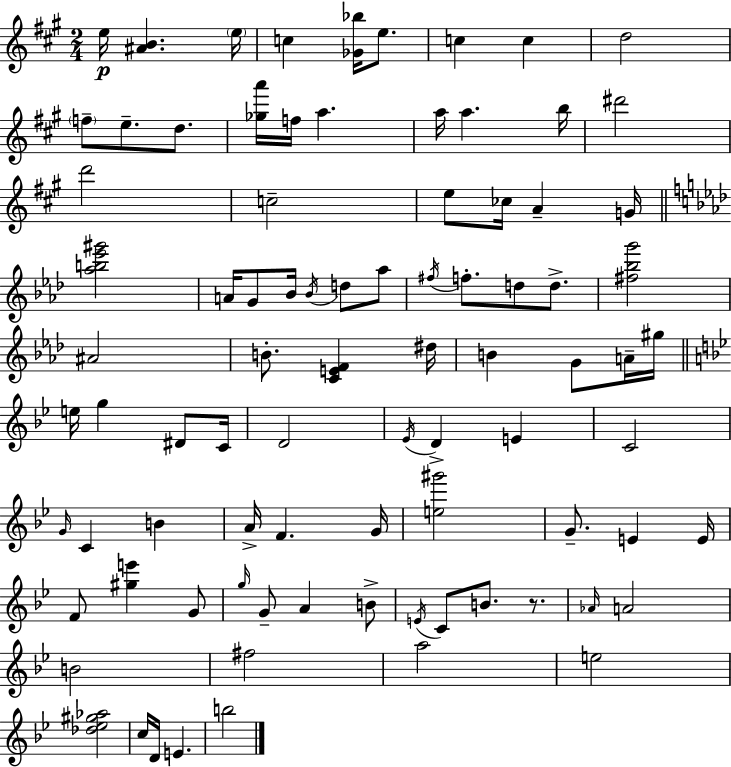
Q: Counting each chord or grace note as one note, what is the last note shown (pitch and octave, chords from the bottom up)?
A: B5